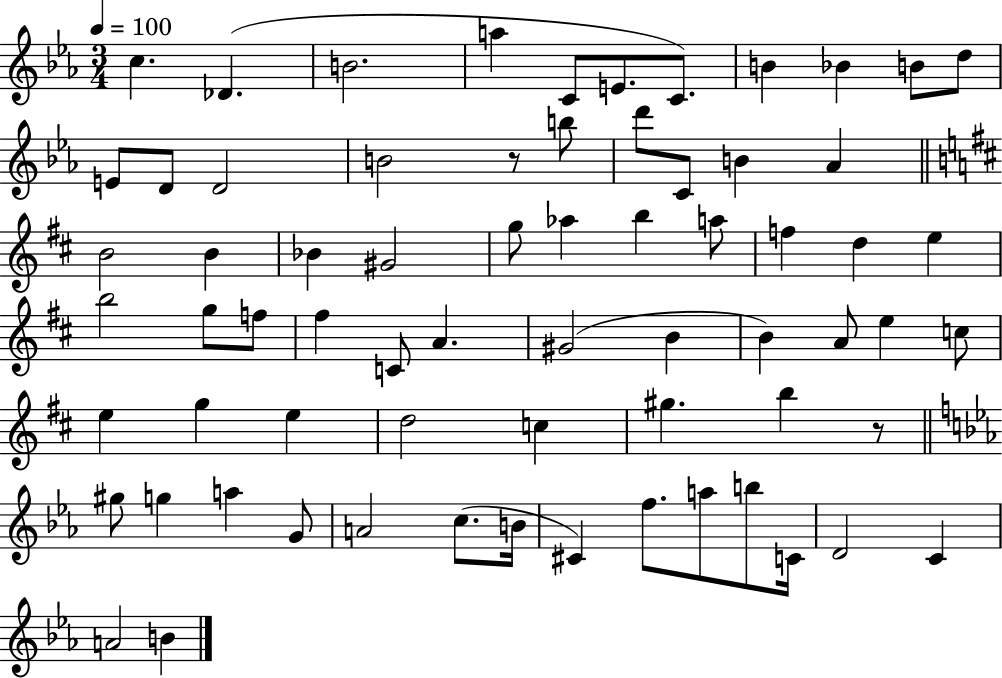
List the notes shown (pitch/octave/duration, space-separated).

C5/q. Db4/q. B4/h. A5/q C4/e E4/e. C4/e. B4/q Bb4/q B4/e D5/e E4/e D4/e D4/h B4/h R/e B5/e D6/e C4/e B4/q Ab4/q B4/h B4/q Bb4/q G#4/h G5/e Ab5/q B5/q A5/e F5/q D5/q E5/q B5/h G5/e F5/e F#5/q C4/e A4/q. G#4/h B4/q B4/q A4/e E5/q C5/e E5/q G5/q E5/q D5/h C5/q G#5/q. B5/q R/e G#5/e G5/q A5/q G4/e A4/h C5/e. B4/s C#4/q F5/e. A5/e B5/e C4/s D4/h C4/q A4/h B4/q